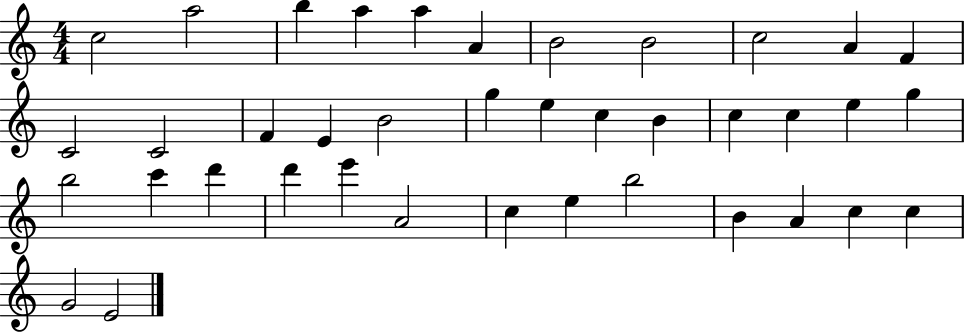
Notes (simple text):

C5/h A5/h B5/q A5/q A5/q A4/q B4/h B4/h C5/h A4/q F4/q C4/h C4/h F4/q E4/q B4/h G5/q E5/q C5/q B4/q C5/q C5/q E5/q G5/q B5/h C6/q D6/q D6/q E6/q A4/h C5/q E5/q B5/h B4/q A4/q C5/q C5/q G4/h E4/h